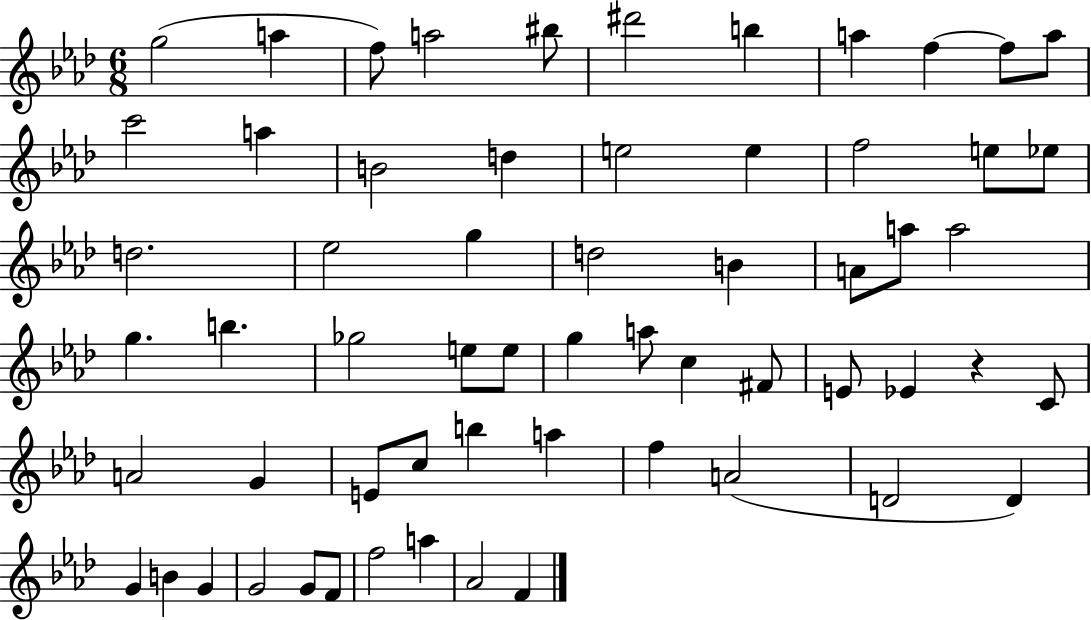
G5/h A5/q F5/e A5/h B#5/e D#6/h B5/q A5/q F5/q F5/e A5/e C6/h A5/q B4/h D5/q E5/h E5/q F5/h E5/e Eb5/e D5/h. Eb5/h G5/q D5/h B4/q A4/e A5/e A5/h G5/q. B5/q. Gb5/h E5/e E5/e G5/q A5/e C5/q F#4/e E4/e Eb4/q R/q C4/e A4/h G4/q E4/e C5/e B5/q A5/q F5/q A4/h D4/h D4/q G4/q B4/q G4/q G4/h G4/e F4/e F5/h A5/q Ab4/h F4/q